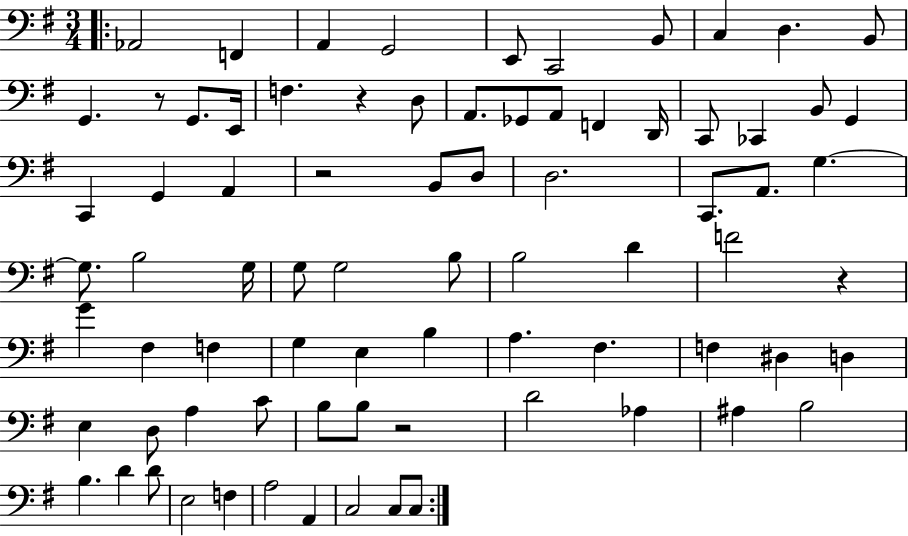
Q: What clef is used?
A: bass